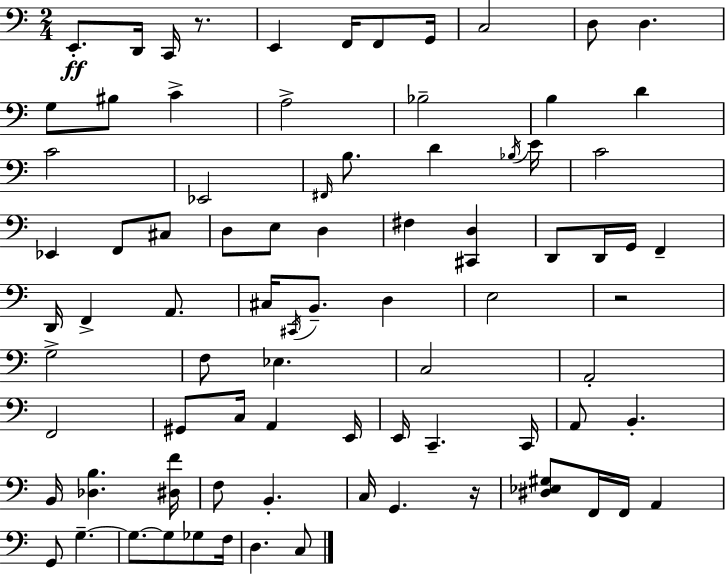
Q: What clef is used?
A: bass